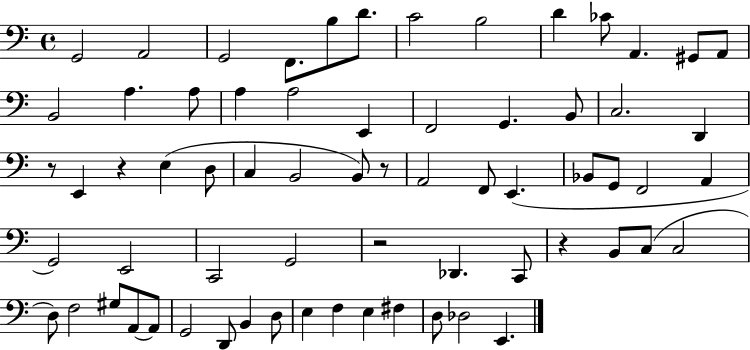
G2/h A2/h G2/h F2/e. B3/e D4/e. C4/h B3/h D4/q Cb4/e A2/q. G#2/e A2/e B2/h A3/q. A3/e A3/q A3/h E2/q F2/h G2/q. B2/e C3/h. D2/q R/e E2/q R/q E3/q D3/e C3/q B2/h B2/e R/e A2/h F2/e E2/q. Bb2/e G2/e F2/h A2/q G2/h E2/h C2/h G2/h R/h Db2/q. C2/e R/q B2/e C3/e C3/h D3/e F3/h G#3/e A2/e A2/e G2/h D2/e B2/q D3/e E3/q F3/q E3/q F#3/q D3/e Db3/h E2/q.